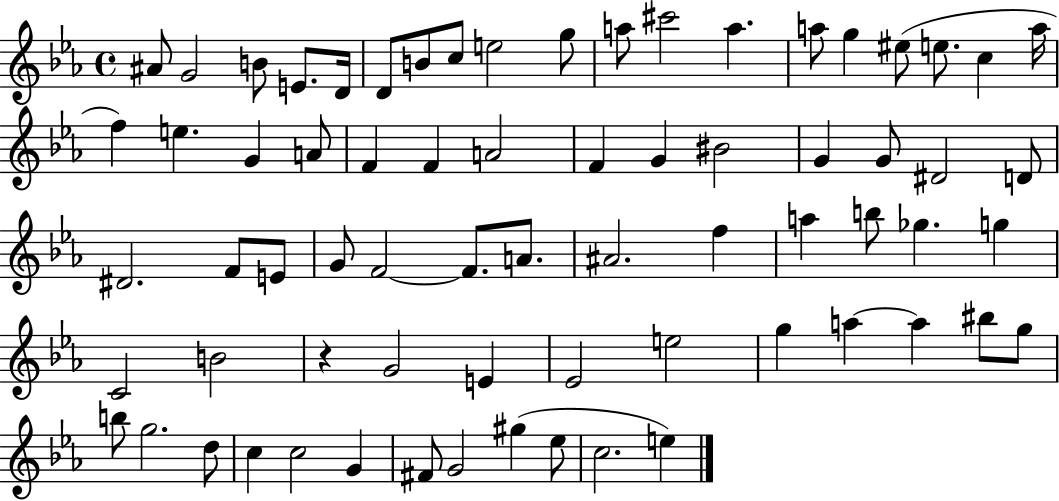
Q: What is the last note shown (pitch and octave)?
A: E5